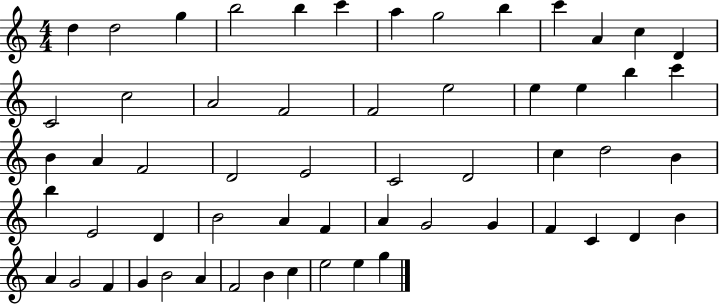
D5/q D5/h G5/q B5/h B5/q C6/q A5/q G5/h B5/q C6/q A4/q C5/q D4/q C4/h C5/h A4/h F4/h F4/h E5/h E5/q E5/q B5/q C6/q B4/q A4/q F4/h D4/h E4/h C4/h D4/h C5/q D5/h B4/q B5/q E4/h D4/q B4/h A4/q F4/q A4/q G4/h G4/q F4/q C4/q D4/q B4/q A4/q G4/h F4/q G4/q B4/h A4/q F4/h B4/q C5/q E5/h E5/q G5/q